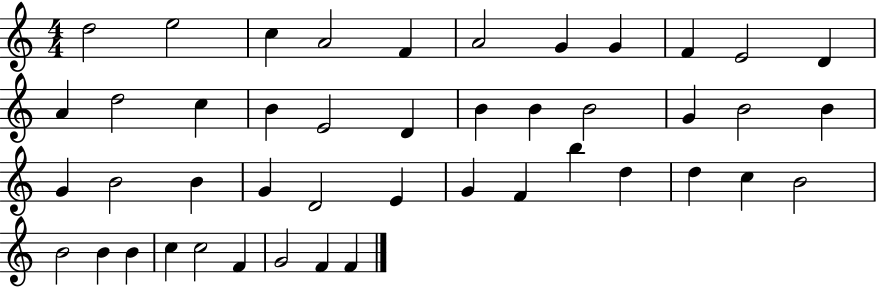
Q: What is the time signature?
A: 4/4